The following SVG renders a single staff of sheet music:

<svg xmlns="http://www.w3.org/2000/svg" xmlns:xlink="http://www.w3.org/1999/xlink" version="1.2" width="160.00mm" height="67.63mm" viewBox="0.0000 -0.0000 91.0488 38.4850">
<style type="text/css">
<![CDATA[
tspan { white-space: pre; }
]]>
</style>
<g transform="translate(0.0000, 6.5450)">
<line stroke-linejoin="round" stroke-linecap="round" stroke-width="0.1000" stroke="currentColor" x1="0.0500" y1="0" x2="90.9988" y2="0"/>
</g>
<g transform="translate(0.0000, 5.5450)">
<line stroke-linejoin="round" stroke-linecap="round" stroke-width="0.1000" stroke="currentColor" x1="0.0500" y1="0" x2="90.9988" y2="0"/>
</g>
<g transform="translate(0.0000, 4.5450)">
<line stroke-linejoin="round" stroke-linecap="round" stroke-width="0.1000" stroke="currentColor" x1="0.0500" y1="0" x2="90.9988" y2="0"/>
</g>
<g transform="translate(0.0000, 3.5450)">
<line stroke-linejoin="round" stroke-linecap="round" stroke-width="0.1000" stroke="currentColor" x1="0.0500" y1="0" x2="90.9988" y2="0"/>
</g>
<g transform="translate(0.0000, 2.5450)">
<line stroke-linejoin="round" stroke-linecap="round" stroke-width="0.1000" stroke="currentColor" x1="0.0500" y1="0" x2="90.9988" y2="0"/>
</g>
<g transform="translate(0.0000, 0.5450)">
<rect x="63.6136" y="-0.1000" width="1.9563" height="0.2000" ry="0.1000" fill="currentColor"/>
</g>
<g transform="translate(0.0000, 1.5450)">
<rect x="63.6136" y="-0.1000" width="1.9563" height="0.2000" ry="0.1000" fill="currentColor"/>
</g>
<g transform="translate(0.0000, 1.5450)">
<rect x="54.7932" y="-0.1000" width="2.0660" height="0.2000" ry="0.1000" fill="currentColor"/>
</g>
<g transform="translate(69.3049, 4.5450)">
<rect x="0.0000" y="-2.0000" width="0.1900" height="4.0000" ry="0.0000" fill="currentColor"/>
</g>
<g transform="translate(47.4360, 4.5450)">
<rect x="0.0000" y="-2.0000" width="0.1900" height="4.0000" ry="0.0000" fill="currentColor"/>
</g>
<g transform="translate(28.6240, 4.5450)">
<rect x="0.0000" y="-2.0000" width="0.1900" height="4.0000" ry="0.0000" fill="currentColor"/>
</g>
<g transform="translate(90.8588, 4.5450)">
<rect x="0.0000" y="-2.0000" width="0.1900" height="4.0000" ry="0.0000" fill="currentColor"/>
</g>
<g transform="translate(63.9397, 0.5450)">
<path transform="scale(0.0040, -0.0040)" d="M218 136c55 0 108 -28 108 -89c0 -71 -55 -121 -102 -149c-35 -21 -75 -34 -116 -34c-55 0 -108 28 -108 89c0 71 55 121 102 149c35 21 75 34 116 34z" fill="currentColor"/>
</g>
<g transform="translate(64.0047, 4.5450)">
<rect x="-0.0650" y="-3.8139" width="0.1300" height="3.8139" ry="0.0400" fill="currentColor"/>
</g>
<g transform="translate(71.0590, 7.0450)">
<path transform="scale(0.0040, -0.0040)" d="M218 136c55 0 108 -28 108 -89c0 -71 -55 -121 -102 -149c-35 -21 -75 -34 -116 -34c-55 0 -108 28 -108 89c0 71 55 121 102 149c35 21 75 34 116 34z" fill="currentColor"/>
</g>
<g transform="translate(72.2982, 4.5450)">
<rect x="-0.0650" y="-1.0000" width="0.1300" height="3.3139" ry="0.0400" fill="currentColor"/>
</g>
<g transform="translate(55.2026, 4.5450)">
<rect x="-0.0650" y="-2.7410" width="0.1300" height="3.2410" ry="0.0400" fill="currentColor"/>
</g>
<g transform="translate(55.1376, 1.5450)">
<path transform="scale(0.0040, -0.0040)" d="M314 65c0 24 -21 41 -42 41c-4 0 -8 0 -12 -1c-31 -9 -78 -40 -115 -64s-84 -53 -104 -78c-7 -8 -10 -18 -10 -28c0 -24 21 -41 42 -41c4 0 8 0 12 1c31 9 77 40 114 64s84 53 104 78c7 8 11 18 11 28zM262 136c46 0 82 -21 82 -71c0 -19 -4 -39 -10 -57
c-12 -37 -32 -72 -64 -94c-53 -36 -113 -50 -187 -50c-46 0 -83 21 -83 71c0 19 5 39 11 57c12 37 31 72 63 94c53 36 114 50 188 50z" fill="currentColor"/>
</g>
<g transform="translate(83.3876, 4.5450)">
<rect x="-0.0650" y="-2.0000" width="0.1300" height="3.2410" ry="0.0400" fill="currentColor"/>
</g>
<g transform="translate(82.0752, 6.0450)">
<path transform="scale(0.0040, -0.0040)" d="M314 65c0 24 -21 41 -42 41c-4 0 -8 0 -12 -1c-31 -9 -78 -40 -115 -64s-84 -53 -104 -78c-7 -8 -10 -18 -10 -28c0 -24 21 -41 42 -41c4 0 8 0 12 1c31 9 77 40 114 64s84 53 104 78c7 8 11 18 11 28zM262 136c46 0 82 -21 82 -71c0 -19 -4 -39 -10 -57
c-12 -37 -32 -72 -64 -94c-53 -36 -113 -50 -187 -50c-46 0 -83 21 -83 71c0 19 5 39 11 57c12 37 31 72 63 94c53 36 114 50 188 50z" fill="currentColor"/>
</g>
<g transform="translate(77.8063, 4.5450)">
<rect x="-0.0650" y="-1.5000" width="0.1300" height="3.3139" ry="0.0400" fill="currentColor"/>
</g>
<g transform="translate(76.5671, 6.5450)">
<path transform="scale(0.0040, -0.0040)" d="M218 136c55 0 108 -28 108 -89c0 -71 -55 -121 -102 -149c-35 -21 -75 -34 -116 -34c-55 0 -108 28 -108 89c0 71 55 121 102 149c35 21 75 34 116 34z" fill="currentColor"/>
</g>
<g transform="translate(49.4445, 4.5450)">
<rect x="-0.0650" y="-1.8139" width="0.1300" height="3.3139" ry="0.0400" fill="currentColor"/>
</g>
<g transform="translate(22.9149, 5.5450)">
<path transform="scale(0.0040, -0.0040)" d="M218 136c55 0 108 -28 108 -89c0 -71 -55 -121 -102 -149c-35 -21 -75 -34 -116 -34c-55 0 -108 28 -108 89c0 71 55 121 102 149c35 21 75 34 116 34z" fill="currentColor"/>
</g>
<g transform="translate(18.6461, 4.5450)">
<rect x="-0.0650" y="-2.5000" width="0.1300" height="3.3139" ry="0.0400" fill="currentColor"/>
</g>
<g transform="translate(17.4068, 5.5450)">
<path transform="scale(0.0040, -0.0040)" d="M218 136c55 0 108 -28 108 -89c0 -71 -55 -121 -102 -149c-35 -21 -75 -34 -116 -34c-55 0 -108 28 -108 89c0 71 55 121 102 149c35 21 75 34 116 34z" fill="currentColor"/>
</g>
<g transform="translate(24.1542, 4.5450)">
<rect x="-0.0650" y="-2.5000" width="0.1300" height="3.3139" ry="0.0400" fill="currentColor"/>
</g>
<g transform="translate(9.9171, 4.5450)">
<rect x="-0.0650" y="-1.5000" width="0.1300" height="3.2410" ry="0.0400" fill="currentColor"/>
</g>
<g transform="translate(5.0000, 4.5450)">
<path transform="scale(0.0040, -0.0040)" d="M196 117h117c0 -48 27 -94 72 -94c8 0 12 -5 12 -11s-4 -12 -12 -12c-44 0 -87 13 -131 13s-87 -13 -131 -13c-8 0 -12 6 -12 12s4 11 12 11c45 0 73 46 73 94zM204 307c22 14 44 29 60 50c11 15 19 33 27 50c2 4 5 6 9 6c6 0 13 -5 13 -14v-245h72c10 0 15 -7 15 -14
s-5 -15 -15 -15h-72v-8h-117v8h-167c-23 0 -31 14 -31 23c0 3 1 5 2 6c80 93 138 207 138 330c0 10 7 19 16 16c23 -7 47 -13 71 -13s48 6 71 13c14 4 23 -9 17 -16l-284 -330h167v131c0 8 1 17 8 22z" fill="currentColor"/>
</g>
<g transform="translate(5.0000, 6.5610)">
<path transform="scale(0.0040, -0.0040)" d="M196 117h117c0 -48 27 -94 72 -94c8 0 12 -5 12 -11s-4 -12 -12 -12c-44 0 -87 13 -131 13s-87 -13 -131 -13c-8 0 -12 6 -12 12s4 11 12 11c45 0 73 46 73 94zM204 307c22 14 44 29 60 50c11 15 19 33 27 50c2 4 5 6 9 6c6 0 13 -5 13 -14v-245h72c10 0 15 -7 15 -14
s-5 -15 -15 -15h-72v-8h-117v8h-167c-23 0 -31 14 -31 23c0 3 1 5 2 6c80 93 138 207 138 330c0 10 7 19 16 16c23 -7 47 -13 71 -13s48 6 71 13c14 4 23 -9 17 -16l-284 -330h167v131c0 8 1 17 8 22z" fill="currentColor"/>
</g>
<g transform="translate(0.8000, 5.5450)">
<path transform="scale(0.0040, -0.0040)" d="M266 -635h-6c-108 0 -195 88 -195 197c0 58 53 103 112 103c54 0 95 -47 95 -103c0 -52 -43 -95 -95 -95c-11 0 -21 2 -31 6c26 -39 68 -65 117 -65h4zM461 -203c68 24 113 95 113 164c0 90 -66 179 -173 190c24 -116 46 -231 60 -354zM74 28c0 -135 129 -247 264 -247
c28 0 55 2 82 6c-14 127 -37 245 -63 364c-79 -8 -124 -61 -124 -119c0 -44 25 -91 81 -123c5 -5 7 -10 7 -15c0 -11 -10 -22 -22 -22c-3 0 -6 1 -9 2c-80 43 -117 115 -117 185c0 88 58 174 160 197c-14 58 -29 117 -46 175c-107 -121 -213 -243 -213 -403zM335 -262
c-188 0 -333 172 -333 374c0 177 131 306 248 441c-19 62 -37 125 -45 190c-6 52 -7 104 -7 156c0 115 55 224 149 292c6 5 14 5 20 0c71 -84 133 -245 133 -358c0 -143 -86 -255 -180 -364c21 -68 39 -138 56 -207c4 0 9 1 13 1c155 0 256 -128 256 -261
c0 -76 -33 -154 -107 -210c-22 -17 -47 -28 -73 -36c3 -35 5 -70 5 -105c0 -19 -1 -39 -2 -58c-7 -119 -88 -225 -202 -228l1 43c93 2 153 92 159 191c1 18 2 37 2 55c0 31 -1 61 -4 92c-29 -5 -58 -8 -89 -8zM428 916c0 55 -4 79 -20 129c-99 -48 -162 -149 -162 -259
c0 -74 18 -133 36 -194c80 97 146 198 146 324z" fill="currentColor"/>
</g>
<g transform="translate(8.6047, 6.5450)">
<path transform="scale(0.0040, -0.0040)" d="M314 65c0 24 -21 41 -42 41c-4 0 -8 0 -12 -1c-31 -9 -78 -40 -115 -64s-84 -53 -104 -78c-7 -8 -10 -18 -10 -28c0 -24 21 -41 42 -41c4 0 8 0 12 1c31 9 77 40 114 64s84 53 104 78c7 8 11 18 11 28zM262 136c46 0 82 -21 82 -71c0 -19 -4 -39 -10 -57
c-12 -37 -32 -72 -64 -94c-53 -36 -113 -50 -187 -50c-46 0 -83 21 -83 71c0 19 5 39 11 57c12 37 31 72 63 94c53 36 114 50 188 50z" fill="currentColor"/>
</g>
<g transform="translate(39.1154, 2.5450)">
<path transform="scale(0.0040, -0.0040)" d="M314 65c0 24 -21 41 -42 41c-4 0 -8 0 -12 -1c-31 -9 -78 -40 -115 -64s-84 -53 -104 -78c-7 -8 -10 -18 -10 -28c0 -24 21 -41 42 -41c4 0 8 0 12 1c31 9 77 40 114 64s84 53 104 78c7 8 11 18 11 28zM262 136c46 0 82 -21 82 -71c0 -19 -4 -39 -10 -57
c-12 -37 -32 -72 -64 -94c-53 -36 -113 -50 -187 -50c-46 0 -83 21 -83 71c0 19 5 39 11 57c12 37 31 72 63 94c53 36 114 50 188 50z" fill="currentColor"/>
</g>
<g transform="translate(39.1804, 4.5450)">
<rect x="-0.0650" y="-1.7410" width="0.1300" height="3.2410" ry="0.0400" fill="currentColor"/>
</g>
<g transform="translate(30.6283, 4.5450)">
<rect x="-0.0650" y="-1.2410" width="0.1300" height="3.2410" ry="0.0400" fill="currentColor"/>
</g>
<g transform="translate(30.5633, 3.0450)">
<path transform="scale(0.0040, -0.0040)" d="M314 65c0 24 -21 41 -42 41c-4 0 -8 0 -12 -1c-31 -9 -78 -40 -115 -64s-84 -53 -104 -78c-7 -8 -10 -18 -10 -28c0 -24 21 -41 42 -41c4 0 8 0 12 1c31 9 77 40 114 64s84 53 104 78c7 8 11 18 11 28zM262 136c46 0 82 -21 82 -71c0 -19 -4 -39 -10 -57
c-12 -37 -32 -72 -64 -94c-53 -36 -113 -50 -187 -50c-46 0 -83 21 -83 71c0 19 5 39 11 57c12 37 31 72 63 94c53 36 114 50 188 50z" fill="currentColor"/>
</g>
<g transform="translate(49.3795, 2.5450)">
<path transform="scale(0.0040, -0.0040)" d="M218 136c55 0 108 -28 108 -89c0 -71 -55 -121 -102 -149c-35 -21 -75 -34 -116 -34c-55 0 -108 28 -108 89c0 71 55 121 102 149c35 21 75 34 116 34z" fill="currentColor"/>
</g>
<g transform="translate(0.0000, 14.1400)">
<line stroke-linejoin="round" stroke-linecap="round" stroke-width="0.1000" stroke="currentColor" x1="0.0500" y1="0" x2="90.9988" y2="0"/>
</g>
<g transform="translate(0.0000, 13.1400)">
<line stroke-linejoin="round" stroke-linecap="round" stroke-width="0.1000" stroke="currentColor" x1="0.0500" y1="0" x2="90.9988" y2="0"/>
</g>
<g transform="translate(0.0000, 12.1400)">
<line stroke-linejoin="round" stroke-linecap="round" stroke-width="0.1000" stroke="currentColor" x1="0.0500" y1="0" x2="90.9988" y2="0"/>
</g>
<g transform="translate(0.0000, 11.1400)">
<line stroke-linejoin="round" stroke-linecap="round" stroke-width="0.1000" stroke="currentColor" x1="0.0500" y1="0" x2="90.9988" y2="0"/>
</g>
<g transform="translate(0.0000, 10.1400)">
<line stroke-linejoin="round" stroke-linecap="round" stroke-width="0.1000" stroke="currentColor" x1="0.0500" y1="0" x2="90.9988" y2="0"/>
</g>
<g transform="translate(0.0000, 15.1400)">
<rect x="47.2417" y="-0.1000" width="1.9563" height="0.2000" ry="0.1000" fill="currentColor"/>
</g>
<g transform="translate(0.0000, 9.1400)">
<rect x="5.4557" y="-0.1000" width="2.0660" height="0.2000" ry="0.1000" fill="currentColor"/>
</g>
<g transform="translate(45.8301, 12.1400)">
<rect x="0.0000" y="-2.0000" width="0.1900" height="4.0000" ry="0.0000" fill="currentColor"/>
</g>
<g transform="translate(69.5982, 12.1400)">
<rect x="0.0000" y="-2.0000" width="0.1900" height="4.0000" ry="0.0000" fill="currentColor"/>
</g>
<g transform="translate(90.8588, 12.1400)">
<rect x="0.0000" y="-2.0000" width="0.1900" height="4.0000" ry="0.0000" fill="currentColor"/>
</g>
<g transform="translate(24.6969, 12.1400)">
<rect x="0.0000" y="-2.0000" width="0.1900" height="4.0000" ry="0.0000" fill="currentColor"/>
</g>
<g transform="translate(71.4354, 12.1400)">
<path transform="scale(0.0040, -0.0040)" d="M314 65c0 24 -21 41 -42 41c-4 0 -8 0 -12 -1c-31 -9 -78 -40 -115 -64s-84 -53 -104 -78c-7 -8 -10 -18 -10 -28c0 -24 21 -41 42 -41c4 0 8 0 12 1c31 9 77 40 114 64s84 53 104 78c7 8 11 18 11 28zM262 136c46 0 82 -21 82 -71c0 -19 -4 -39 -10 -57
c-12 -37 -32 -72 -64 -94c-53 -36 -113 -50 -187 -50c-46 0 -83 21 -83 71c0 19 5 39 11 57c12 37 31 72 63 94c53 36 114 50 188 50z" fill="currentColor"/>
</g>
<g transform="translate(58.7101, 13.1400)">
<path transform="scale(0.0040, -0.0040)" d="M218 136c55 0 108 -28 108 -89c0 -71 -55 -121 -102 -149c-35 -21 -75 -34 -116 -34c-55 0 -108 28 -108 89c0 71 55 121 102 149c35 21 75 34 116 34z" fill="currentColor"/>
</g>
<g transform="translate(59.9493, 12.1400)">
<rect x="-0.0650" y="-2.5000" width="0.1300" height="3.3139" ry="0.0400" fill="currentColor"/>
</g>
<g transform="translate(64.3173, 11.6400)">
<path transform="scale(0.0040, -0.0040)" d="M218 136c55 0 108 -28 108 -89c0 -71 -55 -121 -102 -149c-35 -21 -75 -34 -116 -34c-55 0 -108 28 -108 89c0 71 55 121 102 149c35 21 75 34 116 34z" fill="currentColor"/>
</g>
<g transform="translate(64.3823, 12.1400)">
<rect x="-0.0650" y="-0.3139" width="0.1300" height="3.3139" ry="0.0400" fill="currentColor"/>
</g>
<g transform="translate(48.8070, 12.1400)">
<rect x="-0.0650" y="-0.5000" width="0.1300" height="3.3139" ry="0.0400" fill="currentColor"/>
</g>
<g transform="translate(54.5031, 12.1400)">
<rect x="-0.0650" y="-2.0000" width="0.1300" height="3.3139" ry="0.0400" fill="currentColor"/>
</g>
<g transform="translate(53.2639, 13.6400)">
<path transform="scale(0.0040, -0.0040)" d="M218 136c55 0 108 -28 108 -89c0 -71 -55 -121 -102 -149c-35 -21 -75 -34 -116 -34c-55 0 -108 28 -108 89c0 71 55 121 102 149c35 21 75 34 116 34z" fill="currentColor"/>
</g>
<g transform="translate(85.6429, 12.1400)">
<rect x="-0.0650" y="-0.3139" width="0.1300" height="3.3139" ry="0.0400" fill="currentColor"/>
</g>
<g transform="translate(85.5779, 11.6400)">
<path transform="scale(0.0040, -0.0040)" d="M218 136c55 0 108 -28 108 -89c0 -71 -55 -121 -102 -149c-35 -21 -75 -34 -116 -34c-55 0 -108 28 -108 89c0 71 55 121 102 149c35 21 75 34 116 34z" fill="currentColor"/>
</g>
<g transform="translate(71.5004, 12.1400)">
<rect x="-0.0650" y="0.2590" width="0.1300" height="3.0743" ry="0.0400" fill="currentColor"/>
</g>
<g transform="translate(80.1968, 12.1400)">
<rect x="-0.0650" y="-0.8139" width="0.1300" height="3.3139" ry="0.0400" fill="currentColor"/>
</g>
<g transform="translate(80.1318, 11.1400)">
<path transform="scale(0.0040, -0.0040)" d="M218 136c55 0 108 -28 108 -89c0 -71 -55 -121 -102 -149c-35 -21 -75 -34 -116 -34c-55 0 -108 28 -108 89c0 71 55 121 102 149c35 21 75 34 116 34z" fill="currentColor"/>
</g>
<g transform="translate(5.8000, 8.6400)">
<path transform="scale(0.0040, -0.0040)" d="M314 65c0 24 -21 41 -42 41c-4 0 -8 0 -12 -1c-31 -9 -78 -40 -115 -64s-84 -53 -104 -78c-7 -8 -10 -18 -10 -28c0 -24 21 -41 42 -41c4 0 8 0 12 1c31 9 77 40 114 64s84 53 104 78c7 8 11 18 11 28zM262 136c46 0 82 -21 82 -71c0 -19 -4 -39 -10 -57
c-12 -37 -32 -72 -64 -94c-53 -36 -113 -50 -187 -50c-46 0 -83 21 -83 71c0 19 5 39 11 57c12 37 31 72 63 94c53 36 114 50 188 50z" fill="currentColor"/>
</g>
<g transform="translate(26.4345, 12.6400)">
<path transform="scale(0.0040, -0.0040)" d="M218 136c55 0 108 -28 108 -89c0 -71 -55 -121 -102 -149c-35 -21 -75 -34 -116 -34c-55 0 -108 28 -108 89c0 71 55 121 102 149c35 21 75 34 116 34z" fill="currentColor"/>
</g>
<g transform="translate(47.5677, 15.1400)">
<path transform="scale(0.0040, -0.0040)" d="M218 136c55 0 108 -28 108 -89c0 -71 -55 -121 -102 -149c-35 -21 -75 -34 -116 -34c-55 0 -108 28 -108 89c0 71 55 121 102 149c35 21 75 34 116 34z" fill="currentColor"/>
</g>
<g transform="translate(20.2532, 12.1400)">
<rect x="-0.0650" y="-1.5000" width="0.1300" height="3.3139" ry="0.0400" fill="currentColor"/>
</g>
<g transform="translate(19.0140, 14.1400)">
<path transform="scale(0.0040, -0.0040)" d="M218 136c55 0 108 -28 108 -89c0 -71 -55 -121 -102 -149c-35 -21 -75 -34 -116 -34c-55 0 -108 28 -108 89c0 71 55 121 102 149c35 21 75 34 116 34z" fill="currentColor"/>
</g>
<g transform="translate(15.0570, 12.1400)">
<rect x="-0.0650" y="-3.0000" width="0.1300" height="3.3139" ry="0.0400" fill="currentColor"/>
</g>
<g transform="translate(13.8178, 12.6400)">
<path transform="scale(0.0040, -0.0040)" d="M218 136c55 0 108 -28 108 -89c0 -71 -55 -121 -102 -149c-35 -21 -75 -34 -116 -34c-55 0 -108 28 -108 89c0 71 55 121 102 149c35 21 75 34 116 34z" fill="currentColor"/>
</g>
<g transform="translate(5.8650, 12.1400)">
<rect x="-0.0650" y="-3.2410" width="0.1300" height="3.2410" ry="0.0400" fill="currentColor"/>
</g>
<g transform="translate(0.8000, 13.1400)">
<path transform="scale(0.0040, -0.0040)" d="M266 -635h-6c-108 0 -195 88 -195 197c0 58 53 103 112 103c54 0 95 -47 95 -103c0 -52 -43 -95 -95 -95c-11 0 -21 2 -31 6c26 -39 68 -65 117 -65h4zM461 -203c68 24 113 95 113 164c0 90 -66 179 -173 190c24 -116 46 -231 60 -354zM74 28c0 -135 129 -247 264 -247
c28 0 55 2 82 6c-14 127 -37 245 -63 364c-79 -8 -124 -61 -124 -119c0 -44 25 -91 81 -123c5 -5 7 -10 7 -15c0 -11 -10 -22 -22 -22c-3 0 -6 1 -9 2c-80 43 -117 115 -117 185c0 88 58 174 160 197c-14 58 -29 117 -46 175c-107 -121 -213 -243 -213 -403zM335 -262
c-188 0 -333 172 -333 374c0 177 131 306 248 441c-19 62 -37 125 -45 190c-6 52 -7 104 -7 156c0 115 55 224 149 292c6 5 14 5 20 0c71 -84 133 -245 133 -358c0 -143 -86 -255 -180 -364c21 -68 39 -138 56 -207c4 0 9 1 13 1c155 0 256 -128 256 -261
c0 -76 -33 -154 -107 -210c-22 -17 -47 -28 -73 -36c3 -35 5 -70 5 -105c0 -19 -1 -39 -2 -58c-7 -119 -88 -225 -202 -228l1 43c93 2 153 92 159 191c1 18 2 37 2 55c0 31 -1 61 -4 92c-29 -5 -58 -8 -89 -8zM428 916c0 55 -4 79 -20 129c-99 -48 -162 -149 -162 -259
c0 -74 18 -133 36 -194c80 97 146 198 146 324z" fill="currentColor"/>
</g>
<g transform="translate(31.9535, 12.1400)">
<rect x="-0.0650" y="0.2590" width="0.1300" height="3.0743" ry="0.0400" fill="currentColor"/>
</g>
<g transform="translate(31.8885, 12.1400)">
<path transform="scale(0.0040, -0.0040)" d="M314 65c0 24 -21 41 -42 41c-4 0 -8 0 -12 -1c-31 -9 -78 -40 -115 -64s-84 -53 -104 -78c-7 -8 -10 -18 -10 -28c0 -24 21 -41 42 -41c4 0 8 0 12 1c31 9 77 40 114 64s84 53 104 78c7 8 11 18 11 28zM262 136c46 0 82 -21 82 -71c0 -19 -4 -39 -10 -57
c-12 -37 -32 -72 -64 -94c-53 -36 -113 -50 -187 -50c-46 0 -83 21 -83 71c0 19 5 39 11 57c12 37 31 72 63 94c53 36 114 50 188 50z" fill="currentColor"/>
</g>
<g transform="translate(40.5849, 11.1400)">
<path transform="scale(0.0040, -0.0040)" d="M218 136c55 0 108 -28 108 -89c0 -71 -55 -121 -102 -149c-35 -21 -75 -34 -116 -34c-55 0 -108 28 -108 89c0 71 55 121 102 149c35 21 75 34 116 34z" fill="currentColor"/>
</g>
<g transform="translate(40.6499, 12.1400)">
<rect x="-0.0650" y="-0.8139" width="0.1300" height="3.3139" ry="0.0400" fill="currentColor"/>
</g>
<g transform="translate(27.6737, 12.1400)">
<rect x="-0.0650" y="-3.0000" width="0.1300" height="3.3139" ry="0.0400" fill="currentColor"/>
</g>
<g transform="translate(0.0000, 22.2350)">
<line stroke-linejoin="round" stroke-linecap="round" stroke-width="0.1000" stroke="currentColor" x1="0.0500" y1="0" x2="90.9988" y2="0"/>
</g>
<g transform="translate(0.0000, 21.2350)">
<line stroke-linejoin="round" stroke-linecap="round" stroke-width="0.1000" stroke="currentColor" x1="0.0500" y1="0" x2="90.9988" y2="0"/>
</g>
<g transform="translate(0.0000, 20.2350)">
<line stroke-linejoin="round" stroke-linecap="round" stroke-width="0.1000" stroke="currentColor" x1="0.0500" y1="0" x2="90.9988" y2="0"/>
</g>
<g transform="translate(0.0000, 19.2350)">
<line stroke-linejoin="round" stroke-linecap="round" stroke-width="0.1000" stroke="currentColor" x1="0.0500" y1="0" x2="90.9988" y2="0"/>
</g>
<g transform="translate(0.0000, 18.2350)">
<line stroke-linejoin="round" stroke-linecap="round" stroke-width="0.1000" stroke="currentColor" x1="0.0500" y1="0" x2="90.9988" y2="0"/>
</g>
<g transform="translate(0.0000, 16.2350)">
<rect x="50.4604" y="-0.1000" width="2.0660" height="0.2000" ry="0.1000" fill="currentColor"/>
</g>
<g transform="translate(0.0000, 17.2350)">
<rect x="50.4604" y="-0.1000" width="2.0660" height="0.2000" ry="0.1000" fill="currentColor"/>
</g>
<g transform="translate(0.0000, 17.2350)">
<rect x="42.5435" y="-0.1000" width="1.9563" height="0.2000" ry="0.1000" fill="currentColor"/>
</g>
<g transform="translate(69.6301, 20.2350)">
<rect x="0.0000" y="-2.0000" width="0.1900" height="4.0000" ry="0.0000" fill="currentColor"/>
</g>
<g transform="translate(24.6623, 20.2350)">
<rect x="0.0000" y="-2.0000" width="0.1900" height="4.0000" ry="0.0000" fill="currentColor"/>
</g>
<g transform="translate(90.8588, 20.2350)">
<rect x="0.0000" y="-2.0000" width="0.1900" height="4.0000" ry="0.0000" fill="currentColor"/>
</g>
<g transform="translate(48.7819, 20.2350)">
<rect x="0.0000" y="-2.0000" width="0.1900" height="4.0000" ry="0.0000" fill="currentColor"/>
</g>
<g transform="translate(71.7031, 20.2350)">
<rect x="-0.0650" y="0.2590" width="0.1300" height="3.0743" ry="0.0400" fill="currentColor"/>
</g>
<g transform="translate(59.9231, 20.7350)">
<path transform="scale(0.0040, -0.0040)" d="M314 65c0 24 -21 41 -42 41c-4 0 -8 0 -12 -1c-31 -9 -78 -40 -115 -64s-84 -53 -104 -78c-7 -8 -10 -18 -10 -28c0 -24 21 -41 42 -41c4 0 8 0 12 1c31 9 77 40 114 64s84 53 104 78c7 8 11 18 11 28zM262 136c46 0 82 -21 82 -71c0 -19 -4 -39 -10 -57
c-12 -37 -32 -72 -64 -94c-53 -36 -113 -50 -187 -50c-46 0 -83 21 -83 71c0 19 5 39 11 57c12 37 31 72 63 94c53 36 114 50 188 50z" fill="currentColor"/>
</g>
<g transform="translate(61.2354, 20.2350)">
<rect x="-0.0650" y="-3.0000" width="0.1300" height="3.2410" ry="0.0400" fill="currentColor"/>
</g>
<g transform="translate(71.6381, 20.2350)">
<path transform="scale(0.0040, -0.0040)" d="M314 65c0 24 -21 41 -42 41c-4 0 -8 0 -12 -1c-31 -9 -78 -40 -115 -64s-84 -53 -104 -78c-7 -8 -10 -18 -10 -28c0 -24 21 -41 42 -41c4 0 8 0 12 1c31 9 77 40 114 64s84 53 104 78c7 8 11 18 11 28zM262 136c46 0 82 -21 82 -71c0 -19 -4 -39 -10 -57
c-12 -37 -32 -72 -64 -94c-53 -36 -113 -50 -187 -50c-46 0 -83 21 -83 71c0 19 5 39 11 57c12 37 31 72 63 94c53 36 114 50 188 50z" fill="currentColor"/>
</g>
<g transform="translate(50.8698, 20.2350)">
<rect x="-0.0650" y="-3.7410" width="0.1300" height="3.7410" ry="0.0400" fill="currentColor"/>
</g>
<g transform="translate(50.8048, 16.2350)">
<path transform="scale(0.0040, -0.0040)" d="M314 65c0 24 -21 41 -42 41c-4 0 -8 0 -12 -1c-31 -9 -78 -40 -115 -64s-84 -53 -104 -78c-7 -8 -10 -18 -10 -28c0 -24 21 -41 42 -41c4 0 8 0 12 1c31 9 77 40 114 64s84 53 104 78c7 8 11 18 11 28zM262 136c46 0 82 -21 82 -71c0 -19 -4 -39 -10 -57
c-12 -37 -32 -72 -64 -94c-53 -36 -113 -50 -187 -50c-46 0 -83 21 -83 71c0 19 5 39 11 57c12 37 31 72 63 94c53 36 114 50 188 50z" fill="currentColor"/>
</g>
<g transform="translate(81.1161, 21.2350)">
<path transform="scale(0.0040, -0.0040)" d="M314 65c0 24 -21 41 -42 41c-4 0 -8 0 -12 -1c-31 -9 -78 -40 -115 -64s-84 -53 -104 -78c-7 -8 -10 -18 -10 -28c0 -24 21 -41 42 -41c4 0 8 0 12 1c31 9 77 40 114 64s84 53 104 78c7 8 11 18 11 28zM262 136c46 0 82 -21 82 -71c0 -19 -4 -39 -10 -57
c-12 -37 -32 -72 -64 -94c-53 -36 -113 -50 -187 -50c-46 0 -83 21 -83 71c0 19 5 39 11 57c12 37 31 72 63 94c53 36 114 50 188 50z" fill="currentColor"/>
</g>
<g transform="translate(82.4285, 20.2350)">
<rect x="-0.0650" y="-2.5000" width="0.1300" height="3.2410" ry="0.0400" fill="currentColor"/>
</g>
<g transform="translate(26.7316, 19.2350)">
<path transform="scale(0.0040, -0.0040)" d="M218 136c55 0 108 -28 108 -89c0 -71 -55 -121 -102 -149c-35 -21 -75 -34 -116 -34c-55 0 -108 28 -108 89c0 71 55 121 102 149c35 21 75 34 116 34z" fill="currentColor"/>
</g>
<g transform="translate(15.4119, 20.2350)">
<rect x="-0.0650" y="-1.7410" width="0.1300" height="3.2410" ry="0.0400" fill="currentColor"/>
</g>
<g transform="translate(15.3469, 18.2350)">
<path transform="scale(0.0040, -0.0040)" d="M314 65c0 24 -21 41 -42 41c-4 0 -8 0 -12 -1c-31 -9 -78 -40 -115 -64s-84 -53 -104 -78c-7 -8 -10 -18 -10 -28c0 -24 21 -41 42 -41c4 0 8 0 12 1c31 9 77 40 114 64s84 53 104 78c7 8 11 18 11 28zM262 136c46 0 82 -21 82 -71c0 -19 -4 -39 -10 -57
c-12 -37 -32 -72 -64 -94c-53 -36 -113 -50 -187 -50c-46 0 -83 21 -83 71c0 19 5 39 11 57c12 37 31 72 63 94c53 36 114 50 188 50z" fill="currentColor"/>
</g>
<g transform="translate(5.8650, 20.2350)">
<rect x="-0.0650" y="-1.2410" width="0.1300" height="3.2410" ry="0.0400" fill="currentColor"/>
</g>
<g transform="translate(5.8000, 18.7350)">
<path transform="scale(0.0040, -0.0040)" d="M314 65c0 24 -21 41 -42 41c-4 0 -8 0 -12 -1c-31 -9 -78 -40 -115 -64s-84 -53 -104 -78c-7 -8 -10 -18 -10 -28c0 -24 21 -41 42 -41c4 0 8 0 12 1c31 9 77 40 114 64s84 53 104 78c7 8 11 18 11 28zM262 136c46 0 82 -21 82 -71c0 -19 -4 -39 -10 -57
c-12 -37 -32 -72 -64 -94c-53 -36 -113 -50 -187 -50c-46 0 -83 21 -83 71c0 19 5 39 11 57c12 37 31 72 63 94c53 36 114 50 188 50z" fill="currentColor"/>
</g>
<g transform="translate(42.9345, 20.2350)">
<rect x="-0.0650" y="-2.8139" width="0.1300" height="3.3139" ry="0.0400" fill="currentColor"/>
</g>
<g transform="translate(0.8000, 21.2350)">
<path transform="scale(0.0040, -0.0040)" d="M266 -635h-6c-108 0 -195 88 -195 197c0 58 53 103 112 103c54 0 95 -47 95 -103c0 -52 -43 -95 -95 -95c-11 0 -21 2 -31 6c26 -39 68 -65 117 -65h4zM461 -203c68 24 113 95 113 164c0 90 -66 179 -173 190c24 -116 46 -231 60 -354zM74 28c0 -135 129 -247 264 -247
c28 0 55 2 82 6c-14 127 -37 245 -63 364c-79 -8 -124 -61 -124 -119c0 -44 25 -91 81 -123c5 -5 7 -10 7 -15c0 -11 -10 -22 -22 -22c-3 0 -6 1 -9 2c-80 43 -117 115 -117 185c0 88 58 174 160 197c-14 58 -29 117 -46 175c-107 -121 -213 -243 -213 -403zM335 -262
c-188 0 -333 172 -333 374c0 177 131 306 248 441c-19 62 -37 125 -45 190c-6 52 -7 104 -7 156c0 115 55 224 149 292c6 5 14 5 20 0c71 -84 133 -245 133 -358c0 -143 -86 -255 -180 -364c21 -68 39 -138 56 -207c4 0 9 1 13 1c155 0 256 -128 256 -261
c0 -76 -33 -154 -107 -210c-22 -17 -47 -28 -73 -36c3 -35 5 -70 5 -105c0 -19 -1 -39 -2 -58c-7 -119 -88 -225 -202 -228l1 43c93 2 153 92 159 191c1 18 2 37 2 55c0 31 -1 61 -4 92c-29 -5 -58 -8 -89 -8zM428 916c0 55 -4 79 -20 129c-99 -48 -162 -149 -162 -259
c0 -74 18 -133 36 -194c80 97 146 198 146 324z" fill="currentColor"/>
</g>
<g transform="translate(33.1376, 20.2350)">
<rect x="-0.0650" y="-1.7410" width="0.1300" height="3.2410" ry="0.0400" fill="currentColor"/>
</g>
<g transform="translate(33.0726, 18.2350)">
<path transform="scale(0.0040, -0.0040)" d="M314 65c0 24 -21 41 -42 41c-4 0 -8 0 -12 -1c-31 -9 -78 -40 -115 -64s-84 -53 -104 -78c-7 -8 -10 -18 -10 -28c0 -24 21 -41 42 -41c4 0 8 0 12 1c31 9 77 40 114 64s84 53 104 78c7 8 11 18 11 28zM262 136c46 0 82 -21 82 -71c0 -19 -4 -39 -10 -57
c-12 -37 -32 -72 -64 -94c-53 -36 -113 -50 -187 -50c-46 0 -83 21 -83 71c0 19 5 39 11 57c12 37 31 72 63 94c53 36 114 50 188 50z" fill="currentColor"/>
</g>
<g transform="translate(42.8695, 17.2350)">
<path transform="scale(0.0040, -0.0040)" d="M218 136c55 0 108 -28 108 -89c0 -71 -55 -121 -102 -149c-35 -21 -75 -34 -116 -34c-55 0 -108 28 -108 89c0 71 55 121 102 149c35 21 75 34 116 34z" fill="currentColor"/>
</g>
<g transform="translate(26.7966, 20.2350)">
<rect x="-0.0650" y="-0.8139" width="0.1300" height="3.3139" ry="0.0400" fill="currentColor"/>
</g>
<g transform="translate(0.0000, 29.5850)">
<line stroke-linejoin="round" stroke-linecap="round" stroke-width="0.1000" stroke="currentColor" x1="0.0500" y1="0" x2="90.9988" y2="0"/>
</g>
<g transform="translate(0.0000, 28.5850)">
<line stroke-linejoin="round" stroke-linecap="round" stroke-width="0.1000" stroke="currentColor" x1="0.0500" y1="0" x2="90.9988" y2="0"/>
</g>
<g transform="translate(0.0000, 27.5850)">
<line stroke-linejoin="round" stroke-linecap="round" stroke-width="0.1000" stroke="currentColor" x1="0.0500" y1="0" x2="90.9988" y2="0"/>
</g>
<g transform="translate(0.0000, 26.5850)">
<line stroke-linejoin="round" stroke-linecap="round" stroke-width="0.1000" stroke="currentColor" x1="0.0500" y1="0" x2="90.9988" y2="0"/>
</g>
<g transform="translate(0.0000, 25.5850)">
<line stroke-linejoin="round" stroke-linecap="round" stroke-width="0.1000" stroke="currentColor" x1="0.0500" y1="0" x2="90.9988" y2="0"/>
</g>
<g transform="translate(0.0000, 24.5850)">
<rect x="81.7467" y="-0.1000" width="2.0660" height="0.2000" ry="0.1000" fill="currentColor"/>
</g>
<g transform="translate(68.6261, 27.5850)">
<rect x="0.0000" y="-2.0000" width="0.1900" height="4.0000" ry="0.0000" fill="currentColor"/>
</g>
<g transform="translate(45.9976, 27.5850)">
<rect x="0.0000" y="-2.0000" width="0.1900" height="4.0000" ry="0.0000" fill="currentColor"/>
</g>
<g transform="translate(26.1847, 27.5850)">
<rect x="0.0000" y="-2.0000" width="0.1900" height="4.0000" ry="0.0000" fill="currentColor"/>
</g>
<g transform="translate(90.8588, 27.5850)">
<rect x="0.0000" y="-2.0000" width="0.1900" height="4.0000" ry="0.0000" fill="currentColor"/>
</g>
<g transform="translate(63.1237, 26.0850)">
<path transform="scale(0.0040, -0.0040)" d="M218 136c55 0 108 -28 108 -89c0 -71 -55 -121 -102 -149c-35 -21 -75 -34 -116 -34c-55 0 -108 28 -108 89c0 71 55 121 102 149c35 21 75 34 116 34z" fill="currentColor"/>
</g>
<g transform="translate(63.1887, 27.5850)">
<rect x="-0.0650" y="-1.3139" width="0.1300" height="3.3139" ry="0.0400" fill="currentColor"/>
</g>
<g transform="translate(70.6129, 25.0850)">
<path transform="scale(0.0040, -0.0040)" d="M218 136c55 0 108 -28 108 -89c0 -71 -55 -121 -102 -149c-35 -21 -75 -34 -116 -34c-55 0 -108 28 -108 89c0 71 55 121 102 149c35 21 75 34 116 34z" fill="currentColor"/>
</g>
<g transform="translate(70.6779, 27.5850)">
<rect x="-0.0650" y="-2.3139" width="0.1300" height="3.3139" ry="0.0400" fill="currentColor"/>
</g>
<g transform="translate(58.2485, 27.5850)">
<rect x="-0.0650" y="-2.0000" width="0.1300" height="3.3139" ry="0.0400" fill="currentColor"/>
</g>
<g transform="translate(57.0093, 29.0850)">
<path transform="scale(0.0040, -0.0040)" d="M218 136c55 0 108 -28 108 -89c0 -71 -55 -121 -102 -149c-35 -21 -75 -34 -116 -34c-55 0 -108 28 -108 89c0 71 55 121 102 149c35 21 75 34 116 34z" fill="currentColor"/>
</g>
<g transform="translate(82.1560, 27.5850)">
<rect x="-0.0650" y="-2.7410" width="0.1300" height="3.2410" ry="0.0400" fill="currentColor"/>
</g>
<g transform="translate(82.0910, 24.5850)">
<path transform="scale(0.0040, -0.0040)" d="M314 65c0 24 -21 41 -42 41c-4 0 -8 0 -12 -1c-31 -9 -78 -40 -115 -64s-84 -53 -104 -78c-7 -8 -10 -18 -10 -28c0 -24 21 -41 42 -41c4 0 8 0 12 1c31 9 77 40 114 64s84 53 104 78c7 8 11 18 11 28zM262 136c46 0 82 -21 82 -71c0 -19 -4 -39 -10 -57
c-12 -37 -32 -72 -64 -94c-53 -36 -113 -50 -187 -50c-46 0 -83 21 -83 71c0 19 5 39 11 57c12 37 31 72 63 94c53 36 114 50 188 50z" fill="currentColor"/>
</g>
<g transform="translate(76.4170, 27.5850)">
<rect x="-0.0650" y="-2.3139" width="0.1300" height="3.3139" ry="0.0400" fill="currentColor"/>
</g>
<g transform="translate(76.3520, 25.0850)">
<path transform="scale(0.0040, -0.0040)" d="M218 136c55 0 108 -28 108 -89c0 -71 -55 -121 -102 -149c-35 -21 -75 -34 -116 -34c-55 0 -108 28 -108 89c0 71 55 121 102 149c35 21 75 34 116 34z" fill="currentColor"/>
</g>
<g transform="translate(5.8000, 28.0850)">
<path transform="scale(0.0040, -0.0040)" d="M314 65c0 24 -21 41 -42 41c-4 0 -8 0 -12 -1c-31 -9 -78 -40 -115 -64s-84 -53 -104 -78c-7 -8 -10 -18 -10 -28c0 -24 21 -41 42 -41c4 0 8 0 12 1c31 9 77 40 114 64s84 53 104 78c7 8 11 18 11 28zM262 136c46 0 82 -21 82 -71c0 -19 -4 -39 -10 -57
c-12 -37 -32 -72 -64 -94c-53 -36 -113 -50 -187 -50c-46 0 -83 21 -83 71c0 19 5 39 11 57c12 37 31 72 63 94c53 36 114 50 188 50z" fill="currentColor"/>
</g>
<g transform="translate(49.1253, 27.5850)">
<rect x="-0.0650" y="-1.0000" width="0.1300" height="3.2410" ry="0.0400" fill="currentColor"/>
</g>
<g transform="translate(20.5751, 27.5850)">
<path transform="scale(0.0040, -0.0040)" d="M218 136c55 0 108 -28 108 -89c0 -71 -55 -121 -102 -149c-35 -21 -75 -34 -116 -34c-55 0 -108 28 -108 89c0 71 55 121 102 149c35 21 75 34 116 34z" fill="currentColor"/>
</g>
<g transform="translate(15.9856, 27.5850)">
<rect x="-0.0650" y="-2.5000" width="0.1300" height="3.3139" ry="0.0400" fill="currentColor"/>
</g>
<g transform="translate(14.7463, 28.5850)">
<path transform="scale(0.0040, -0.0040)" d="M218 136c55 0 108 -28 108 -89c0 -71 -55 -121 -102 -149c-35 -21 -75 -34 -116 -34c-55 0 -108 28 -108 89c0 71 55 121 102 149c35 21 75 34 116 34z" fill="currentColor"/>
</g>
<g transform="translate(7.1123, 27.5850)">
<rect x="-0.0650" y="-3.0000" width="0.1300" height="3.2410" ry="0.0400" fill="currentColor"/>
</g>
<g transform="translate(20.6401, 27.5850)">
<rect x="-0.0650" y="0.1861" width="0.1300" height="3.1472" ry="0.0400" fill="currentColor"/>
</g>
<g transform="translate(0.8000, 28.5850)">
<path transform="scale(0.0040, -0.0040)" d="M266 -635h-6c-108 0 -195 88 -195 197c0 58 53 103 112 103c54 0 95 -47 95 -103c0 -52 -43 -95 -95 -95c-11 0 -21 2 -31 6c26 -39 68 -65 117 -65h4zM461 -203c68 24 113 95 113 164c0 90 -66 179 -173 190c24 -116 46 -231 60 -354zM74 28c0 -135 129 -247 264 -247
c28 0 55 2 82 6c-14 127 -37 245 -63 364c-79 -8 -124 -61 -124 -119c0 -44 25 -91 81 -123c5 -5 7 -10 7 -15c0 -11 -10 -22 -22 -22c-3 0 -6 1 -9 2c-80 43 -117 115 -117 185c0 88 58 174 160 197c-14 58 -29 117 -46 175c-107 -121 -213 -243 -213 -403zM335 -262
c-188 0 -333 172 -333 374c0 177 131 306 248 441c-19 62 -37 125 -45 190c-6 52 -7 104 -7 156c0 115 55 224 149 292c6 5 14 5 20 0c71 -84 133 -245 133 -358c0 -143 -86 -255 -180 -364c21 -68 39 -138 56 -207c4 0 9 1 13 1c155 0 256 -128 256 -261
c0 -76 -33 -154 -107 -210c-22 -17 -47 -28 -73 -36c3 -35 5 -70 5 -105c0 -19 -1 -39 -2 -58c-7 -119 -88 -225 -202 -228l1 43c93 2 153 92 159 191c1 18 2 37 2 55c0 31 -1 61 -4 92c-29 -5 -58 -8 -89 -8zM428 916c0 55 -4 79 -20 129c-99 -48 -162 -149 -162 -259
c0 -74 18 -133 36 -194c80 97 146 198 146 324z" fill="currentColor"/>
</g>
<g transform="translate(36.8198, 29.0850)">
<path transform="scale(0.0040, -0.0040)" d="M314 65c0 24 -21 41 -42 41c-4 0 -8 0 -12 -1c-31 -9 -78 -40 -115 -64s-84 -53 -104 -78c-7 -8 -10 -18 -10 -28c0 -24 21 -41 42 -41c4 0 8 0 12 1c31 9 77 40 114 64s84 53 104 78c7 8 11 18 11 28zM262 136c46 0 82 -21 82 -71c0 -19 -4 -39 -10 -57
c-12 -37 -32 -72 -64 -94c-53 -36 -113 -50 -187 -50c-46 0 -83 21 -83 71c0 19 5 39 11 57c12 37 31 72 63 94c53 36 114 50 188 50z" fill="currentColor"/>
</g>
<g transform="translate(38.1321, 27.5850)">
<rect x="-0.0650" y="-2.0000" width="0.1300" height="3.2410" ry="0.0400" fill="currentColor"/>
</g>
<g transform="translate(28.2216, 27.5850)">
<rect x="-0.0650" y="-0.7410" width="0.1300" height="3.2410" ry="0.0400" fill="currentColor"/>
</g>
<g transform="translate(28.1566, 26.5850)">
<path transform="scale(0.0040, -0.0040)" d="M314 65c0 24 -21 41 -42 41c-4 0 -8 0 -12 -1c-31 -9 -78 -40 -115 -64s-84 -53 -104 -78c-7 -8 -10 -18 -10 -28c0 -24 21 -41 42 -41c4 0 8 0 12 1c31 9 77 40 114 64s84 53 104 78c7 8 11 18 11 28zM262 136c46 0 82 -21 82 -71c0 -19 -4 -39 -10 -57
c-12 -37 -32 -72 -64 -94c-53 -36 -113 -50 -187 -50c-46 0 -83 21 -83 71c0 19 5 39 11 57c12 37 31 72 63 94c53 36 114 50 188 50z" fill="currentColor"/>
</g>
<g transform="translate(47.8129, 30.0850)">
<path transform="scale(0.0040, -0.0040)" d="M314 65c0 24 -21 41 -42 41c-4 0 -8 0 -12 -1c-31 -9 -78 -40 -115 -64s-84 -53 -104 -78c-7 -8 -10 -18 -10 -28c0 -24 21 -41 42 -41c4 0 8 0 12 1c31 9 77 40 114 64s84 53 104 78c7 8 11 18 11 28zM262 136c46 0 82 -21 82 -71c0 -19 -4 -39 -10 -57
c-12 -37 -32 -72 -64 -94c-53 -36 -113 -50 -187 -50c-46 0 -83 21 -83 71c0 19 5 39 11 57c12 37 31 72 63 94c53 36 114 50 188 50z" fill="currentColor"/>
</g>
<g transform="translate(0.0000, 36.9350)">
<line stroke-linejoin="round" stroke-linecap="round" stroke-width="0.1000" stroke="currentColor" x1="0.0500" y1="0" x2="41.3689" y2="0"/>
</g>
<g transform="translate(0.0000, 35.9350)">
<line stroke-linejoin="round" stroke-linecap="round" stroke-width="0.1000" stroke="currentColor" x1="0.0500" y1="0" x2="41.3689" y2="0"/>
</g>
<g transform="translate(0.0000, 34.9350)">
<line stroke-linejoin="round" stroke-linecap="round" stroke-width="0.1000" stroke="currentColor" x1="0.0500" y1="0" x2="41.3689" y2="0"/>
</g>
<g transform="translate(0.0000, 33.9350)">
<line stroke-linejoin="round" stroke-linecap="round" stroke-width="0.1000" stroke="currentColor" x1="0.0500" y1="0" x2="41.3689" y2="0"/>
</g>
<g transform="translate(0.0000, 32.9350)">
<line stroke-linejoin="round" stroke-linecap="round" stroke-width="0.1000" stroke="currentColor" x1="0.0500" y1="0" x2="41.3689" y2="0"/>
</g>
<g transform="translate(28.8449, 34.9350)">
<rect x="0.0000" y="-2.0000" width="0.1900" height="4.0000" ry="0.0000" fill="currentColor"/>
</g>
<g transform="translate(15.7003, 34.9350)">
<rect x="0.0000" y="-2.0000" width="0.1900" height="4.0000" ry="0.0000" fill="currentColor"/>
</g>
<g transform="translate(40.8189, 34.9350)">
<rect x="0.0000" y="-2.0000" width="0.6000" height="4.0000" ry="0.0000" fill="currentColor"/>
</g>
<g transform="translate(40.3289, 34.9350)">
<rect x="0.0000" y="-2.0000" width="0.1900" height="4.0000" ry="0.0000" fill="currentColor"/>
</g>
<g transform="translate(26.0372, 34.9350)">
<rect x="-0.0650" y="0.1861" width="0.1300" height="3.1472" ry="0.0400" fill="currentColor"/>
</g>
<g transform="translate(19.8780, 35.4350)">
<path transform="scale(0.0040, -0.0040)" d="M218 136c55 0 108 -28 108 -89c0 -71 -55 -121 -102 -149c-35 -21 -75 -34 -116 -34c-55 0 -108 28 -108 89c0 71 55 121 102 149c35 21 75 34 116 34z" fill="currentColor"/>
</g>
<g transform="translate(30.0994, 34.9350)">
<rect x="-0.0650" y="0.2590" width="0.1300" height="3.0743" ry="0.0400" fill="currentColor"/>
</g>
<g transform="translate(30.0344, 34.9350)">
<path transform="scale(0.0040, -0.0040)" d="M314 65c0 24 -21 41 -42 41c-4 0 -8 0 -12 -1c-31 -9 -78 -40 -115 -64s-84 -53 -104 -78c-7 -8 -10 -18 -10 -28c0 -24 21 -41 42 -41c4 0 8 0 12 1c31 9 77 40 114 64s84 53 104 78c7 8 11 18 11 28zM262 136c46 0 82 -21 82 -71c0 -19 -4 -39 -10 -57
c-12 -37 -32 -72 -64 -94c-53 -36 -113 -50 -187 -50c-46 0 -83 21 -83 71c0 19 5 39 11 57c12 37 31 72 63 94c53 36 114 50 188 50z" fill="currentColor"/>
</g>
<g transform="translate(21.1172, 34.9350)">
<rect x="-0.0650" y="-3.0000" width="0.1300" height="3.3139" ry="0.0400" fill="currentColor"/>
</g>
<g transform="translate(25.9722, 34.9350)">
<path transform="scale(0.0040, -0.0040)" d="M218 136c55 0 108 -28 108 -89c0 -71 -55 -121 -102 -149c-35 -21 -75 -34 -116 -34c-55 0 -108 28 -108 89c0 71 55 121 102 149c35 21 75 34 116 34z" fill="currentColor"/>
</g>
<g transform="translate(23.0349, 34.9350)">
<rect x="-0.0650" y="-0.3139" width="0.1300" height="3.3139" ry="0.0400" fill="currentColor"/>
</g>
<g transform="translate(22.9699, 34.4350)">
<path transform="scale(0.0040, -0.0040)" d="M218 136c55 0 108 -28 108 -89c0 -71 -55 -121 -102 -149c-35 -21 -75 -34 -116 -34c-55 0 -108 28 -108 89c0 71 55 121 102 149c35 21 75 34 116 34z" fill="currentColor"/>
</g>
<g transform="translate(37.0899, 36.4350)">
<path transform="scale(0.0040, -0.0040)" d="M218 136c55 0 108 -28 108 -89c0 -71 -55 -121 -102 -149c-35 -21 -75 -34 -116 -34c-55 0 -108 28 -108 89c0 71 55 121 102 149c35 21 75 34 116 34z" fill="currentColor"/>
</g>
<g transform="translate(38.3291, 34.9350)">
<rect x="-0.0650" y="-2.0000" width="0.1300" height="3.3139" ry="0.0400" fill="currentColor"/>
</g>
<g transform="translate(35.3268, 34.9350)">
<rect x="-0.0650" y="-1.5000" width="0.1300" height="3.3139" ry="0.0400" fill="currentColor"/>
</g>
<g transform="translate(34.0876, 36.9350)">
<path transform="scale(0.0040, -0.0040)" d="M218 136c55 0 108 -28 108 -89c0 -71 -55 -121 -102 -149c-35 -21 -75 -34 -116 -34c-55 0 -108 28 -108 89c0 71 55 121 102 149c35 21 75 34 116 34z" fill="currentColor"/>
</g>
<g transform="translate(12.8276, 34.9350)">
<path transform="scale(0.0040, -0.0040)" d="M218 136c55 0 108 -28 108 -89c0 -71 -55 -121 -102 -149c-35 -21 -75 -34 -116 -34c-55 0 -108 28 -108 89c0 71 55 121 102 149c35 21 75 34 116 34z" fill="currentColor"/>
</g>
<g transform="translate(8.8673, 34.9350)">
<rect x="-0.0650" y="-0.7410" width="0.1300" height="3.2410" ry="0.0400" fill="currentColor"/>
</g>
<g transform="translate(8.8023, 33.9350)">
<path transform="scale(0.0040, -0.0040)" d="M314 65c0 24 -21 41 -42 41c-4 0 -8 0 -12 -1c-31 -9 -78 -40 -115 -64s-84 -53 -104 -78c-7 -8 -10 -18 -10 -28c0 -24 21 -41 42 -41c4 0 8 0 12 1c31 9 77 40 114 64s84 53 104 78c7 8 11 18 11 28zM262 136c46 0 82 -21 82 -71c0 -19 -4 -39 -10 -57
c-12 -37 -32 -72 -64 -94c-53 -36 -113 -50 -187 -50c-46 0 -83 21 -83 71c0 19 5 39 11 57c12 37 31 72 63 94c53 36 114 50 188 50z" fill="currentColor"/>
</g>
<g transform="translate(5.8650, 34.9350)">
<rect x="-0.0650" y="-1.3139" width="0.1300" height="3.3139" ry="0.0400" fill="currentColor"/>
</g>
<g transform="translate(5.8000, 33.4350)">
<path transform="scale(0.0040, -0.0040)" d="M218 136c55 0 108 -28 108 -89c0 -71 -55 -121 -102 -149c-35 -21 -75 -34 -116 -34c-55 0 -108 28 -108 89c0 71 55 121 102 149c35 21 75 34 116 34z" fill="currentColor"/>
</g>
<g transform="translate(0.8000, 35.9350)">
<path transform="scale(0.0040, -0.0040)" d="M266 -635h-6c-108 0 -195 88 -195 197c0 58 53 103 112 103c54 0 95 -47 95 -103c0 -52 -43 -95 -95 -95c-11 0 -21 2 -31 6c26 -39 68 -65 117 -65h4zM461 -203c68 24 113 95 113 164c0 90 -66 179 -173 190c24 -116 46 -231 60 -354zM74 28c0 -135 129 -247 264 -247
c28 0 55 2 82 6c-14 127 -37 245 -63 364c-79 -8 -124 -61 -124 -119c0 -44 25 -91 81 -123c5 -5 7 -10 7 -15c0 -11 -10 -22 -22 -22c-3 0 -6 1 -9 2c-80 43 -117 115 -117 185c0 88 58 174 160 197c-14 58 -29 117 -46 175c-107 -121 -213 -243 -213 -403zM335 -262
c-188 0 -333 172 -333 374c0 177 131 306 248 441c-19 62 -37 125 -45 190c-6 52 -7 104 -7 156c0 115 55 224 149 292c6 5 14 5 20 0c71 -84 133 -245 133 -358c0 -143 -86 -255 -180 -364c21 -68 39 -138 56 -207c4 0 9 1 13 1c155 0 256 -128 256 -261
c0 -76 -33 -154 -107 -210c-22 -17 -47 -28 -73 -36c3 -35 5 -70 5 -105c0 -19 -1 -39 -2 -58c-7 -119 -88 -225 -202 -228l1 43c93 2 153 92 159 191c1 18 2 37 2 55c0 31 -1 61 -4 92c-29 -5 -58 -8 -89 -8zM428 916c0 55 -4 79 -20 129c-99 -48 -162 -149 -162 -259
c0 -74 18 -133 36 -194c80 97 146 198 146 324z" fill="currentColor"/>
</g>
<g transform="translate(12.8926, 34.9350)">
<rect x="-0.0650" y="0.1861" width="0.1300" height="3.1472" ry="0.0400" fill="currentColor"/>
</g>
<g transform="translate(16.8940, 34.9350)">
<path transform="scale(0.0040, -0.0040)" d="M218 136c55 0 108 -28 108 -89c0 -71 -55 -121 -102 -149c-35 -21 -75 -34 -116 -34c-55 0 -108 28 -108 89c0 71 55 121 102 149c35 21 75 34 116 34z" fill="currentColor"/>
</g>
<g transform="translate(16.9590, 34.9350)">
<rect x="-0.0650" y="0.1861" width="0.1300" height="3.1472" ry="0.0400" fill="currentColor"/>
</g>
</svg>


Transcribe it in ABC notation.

X:1
T:
M:4/4
L:1/8
K:C
E4 G2 G2 | e4 f4 | f2 a4 c'2 | D2 E2 F4 |
b4 A2 E2 | A2 B4 d2 | C2 F2 G2 c2 | B4 d2 c2 |
e4 f4 | d2 f4 a2 | c'4 A4 | B4 G4 |
A4 G2 B2 | d4 F4 | D4 F2 e2 | g2 g2 a4 |
e2 d4 B2 | B2 A2 c2 B2 | B4 E2 F2 |]